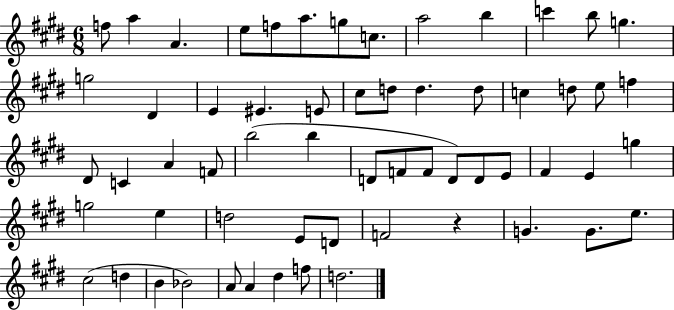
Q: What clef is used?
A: treble